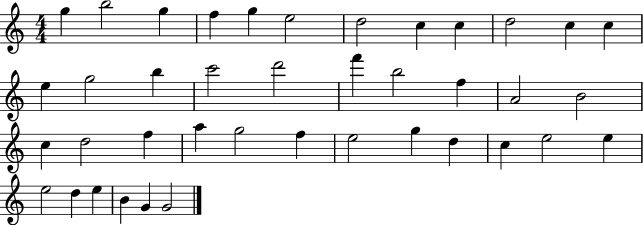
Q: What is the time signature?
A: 4/4